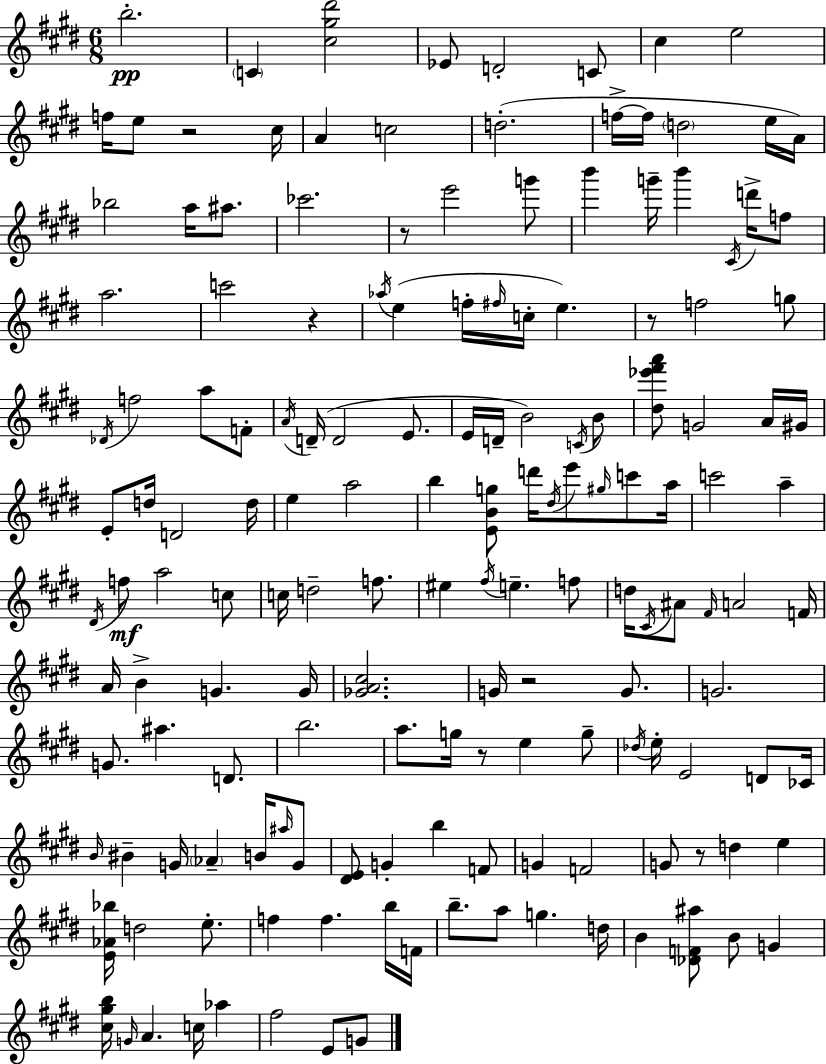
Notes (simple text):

B5/h. C4/q [C#5,G#5,D#6]/h Eb4/e D4/h C4/e C#5/q E5/h F5/s E5/e R/h C#5/s A4/q C5/h D5/h. F5/s F5/s D5/h E5/s A4/s Bb5/h A5/s A#5/e. Cb6/h. R/e E6/h G6/e B6/q G6/s B6/q {C#4/s} D6/s F5/e A5/h. C6/h R/q {Ab5/s} E5/q F5/s {F#5/s} C5/s E5/q. R/e F5/h G5/e {Db4/s} F5/h A5/e F4/e {A4/s} D4/s D4/h E4/e. E4/s D4/s B4/h {C4/s} B4/e [D#5,Eb6,F#6,A6]/e G4/h A4/s G#4/s E4/e D5/s D4/h D5/s E5/q A5/h B5/q [E4,B4,G5]/e D6/s {D#5/s} E6/e {G#5/s} C6/e A5/s C6/h A5/q {D#4/s} F5/e A5/h C5/e C5/s D5/h F5/e. E#5/q {F#5/s} E5/q. F5/e D5/s {C#4/s} A#4/e {F#4/s} A4/h F4/s A4/s B4/q G4/q. G4/s [Gb4,A4,C#5]/h. G4/s R/h G4/e. G4/h. G4/e. A#5/q. D4/e. B5/h. A5/e. G5/s R/e E5/q G5/e {Db5/s} E5/s E4/h D4/e Cb4/s {B4/s} B#4/q G4/s Ab4/q B4/s {A#5/s} G4/e [D#4,E4]/e G4/q B5/q F4/e G4/q F4/h G4/e R/e D5/q E5/q [E4,Ab4,Bb5]/s D5/h E5/e. F5/q F5/q. B5/s F4/s B5/e. A5/e G5/q. D5/s B4/q [Db4,F4,A#5]/e B4/e G4/q [C#5,G#5,B5]/s {G4/s} A4/q. C5/s Ab5/q F#5/h E4/e G4/e